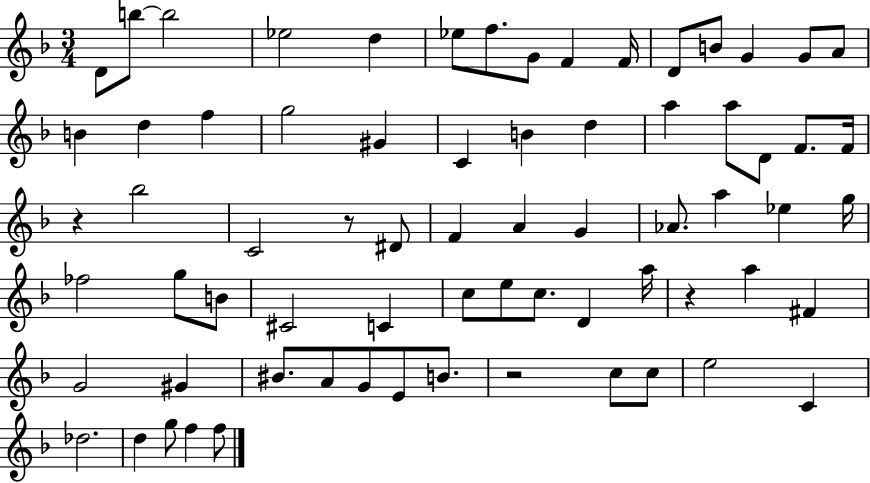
D4/e B5/e B5/h Eb5/h D5/q Eb5/e F5/e. G4/e F4/q F4/s D4/e B4/e G4/q G4/e A4/e B4/q D5/q F5/q G5/h G#4/q C4/q B4/q D5/q A5/q A5/e D4/e F4/e. F4/s R/q Bb5/h C4/h R/e D#4/e F4/q A4/q G4/q Ab4/e. A5/q Eb5/q G5/s Fb5/h G5/e B4/e C#4/h C4/q C5/e E5/e C5/e. D4/q A5/s R/q A5/q F#4/q G4/h G#4/q B#4/e. A4/e G4/e E4/e B4/e. R/h C5/e C5/e E5/h C4/q Db5/h. D5/q G5/e F5/q F5/e